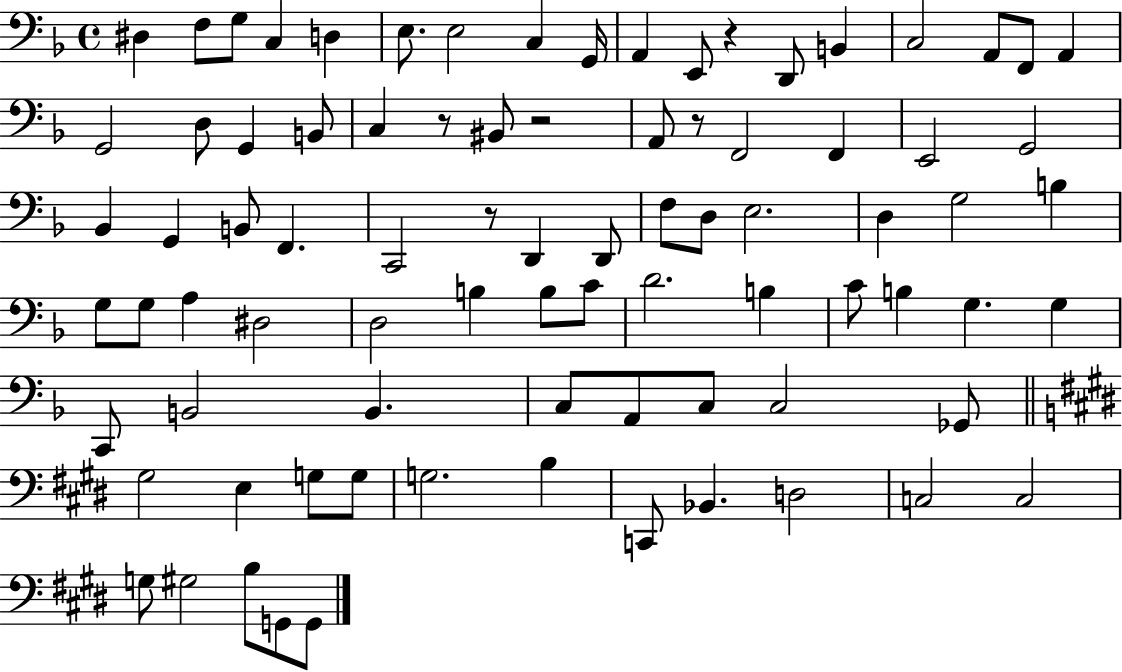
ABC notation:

X:1
T:
M:C
L:1/8
K:F clef=bass
^D,2 F, G, C,2 =D,2 | E,3/2 E,4 C,2 G,,/2 | A,,2 E,, z2 D,, =B,,2 | C,4 A,, F,, A,,2 |
G,,4 D, G,,2 =B,, | C,2 z ^B,, z4 | A,, z F,,4 F,,2 | E,,4 G,,4 |
B,,2 G,,2 =B,, F,,3 | C,,4 z D,,2 D,, | F, D, E,6 | D,2 G,4 =B,2 |
G, G, A,2 ^D,4 | D,4 =B,2 =B, C | D6 =B,2 | C =B,2 G,3 G,2 |
C,, =B,,4 =B,,3 | C, A,, C, C,4 _G,, ||
K:E clef=bass
G,4 E,2 =G, =G, | =G,6 B,2 | =C,, _B,,3 =D,4 | =C,4 =C,4 |
=G, ^G,4 B, =G,, =G,, |]